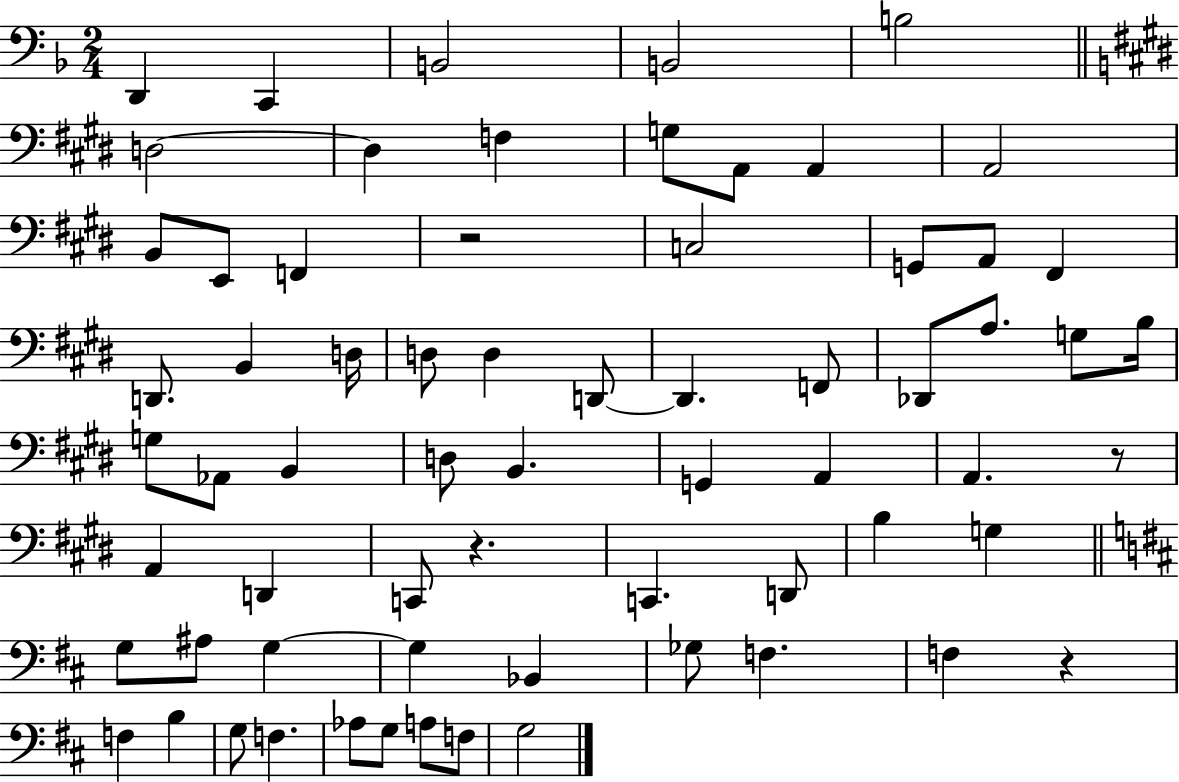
{
  \clef bass
  \numericTimeSignature
  \time 2/4
  \key f \major
  d,4 c,4 | b,2 | b,2 | b2 | \break \bar "||" \break \key e \major d2~ | d4 f4 | g8 a,8 a,4 | a,2 | \break b,8 e,8 f,4 | r2 | c2 | g,8 a,8 fis,4 | \break d,8. b,4 d16 | d8 d4 d,8~ | d,4. f,8 | des,8 a8. g8 b16 | \break g8 aes,8 b,4 | d8 b,4. | g,4 a,4 | a,4. r8 | \break a,4 d,4 | c,8 r4. | c,4. d,8 | b4 g4 | \break \bar "||" \break \key d \major g8 ais8 g4~ | g4 bes,4 | ges8 f4. | f4 r4 | \break f4 b4 | g8 f4. | aes8 g8 a8 f8 | g2 | \break \bar "|."
}